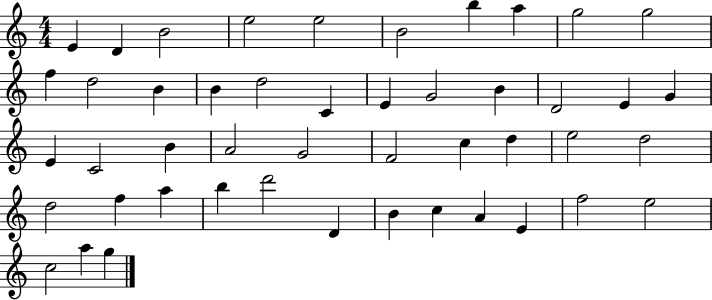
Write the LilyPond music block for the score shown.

{
  \clef treble
  \numericTimeSignature
  \time 4/4
  \key c \major
  e'4 d'4 b'2 | e''2 e''2 | b'2 b''4 a''4 | g''2 g''2 | \break f''4 d''2 b'4 | b'4 d''2 c'4 | e'4 g'2 b'4 | d'2 e'4 g'4 | \break e'4 c'2 b'4 | a'2 g'2 | f'2 c''4 d''4 | e''2 d''2 | \break d''2 f''4 a''4 | b''4 d'''2 d'4 | b'4 c''4 a'4 e'4 | f''2 e''2 | \break c''2 a''4 g''4 | \bar "|."
}